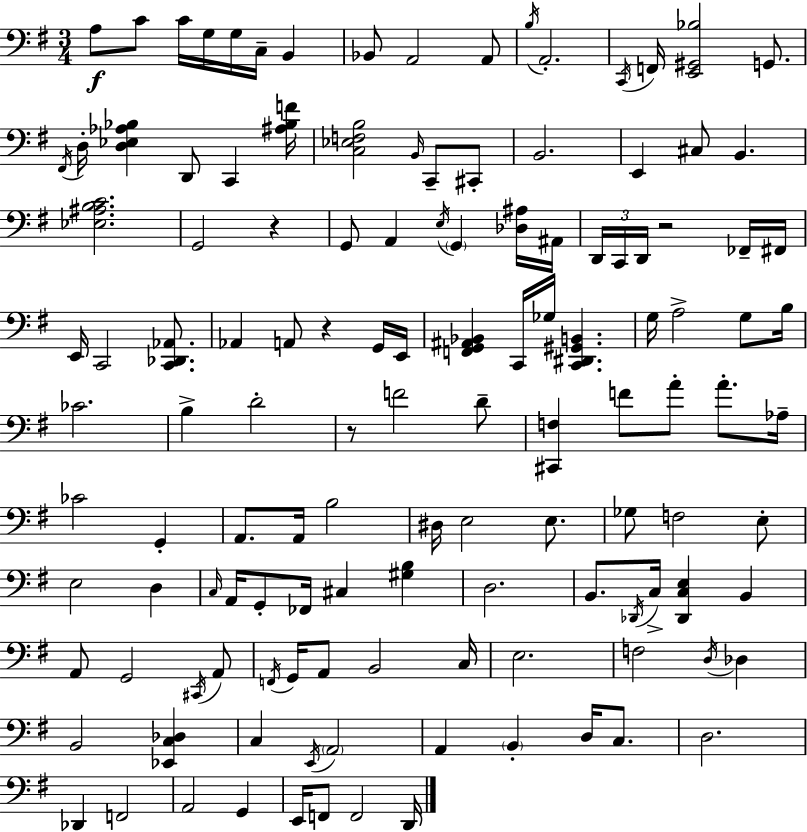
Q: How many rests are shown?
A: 4